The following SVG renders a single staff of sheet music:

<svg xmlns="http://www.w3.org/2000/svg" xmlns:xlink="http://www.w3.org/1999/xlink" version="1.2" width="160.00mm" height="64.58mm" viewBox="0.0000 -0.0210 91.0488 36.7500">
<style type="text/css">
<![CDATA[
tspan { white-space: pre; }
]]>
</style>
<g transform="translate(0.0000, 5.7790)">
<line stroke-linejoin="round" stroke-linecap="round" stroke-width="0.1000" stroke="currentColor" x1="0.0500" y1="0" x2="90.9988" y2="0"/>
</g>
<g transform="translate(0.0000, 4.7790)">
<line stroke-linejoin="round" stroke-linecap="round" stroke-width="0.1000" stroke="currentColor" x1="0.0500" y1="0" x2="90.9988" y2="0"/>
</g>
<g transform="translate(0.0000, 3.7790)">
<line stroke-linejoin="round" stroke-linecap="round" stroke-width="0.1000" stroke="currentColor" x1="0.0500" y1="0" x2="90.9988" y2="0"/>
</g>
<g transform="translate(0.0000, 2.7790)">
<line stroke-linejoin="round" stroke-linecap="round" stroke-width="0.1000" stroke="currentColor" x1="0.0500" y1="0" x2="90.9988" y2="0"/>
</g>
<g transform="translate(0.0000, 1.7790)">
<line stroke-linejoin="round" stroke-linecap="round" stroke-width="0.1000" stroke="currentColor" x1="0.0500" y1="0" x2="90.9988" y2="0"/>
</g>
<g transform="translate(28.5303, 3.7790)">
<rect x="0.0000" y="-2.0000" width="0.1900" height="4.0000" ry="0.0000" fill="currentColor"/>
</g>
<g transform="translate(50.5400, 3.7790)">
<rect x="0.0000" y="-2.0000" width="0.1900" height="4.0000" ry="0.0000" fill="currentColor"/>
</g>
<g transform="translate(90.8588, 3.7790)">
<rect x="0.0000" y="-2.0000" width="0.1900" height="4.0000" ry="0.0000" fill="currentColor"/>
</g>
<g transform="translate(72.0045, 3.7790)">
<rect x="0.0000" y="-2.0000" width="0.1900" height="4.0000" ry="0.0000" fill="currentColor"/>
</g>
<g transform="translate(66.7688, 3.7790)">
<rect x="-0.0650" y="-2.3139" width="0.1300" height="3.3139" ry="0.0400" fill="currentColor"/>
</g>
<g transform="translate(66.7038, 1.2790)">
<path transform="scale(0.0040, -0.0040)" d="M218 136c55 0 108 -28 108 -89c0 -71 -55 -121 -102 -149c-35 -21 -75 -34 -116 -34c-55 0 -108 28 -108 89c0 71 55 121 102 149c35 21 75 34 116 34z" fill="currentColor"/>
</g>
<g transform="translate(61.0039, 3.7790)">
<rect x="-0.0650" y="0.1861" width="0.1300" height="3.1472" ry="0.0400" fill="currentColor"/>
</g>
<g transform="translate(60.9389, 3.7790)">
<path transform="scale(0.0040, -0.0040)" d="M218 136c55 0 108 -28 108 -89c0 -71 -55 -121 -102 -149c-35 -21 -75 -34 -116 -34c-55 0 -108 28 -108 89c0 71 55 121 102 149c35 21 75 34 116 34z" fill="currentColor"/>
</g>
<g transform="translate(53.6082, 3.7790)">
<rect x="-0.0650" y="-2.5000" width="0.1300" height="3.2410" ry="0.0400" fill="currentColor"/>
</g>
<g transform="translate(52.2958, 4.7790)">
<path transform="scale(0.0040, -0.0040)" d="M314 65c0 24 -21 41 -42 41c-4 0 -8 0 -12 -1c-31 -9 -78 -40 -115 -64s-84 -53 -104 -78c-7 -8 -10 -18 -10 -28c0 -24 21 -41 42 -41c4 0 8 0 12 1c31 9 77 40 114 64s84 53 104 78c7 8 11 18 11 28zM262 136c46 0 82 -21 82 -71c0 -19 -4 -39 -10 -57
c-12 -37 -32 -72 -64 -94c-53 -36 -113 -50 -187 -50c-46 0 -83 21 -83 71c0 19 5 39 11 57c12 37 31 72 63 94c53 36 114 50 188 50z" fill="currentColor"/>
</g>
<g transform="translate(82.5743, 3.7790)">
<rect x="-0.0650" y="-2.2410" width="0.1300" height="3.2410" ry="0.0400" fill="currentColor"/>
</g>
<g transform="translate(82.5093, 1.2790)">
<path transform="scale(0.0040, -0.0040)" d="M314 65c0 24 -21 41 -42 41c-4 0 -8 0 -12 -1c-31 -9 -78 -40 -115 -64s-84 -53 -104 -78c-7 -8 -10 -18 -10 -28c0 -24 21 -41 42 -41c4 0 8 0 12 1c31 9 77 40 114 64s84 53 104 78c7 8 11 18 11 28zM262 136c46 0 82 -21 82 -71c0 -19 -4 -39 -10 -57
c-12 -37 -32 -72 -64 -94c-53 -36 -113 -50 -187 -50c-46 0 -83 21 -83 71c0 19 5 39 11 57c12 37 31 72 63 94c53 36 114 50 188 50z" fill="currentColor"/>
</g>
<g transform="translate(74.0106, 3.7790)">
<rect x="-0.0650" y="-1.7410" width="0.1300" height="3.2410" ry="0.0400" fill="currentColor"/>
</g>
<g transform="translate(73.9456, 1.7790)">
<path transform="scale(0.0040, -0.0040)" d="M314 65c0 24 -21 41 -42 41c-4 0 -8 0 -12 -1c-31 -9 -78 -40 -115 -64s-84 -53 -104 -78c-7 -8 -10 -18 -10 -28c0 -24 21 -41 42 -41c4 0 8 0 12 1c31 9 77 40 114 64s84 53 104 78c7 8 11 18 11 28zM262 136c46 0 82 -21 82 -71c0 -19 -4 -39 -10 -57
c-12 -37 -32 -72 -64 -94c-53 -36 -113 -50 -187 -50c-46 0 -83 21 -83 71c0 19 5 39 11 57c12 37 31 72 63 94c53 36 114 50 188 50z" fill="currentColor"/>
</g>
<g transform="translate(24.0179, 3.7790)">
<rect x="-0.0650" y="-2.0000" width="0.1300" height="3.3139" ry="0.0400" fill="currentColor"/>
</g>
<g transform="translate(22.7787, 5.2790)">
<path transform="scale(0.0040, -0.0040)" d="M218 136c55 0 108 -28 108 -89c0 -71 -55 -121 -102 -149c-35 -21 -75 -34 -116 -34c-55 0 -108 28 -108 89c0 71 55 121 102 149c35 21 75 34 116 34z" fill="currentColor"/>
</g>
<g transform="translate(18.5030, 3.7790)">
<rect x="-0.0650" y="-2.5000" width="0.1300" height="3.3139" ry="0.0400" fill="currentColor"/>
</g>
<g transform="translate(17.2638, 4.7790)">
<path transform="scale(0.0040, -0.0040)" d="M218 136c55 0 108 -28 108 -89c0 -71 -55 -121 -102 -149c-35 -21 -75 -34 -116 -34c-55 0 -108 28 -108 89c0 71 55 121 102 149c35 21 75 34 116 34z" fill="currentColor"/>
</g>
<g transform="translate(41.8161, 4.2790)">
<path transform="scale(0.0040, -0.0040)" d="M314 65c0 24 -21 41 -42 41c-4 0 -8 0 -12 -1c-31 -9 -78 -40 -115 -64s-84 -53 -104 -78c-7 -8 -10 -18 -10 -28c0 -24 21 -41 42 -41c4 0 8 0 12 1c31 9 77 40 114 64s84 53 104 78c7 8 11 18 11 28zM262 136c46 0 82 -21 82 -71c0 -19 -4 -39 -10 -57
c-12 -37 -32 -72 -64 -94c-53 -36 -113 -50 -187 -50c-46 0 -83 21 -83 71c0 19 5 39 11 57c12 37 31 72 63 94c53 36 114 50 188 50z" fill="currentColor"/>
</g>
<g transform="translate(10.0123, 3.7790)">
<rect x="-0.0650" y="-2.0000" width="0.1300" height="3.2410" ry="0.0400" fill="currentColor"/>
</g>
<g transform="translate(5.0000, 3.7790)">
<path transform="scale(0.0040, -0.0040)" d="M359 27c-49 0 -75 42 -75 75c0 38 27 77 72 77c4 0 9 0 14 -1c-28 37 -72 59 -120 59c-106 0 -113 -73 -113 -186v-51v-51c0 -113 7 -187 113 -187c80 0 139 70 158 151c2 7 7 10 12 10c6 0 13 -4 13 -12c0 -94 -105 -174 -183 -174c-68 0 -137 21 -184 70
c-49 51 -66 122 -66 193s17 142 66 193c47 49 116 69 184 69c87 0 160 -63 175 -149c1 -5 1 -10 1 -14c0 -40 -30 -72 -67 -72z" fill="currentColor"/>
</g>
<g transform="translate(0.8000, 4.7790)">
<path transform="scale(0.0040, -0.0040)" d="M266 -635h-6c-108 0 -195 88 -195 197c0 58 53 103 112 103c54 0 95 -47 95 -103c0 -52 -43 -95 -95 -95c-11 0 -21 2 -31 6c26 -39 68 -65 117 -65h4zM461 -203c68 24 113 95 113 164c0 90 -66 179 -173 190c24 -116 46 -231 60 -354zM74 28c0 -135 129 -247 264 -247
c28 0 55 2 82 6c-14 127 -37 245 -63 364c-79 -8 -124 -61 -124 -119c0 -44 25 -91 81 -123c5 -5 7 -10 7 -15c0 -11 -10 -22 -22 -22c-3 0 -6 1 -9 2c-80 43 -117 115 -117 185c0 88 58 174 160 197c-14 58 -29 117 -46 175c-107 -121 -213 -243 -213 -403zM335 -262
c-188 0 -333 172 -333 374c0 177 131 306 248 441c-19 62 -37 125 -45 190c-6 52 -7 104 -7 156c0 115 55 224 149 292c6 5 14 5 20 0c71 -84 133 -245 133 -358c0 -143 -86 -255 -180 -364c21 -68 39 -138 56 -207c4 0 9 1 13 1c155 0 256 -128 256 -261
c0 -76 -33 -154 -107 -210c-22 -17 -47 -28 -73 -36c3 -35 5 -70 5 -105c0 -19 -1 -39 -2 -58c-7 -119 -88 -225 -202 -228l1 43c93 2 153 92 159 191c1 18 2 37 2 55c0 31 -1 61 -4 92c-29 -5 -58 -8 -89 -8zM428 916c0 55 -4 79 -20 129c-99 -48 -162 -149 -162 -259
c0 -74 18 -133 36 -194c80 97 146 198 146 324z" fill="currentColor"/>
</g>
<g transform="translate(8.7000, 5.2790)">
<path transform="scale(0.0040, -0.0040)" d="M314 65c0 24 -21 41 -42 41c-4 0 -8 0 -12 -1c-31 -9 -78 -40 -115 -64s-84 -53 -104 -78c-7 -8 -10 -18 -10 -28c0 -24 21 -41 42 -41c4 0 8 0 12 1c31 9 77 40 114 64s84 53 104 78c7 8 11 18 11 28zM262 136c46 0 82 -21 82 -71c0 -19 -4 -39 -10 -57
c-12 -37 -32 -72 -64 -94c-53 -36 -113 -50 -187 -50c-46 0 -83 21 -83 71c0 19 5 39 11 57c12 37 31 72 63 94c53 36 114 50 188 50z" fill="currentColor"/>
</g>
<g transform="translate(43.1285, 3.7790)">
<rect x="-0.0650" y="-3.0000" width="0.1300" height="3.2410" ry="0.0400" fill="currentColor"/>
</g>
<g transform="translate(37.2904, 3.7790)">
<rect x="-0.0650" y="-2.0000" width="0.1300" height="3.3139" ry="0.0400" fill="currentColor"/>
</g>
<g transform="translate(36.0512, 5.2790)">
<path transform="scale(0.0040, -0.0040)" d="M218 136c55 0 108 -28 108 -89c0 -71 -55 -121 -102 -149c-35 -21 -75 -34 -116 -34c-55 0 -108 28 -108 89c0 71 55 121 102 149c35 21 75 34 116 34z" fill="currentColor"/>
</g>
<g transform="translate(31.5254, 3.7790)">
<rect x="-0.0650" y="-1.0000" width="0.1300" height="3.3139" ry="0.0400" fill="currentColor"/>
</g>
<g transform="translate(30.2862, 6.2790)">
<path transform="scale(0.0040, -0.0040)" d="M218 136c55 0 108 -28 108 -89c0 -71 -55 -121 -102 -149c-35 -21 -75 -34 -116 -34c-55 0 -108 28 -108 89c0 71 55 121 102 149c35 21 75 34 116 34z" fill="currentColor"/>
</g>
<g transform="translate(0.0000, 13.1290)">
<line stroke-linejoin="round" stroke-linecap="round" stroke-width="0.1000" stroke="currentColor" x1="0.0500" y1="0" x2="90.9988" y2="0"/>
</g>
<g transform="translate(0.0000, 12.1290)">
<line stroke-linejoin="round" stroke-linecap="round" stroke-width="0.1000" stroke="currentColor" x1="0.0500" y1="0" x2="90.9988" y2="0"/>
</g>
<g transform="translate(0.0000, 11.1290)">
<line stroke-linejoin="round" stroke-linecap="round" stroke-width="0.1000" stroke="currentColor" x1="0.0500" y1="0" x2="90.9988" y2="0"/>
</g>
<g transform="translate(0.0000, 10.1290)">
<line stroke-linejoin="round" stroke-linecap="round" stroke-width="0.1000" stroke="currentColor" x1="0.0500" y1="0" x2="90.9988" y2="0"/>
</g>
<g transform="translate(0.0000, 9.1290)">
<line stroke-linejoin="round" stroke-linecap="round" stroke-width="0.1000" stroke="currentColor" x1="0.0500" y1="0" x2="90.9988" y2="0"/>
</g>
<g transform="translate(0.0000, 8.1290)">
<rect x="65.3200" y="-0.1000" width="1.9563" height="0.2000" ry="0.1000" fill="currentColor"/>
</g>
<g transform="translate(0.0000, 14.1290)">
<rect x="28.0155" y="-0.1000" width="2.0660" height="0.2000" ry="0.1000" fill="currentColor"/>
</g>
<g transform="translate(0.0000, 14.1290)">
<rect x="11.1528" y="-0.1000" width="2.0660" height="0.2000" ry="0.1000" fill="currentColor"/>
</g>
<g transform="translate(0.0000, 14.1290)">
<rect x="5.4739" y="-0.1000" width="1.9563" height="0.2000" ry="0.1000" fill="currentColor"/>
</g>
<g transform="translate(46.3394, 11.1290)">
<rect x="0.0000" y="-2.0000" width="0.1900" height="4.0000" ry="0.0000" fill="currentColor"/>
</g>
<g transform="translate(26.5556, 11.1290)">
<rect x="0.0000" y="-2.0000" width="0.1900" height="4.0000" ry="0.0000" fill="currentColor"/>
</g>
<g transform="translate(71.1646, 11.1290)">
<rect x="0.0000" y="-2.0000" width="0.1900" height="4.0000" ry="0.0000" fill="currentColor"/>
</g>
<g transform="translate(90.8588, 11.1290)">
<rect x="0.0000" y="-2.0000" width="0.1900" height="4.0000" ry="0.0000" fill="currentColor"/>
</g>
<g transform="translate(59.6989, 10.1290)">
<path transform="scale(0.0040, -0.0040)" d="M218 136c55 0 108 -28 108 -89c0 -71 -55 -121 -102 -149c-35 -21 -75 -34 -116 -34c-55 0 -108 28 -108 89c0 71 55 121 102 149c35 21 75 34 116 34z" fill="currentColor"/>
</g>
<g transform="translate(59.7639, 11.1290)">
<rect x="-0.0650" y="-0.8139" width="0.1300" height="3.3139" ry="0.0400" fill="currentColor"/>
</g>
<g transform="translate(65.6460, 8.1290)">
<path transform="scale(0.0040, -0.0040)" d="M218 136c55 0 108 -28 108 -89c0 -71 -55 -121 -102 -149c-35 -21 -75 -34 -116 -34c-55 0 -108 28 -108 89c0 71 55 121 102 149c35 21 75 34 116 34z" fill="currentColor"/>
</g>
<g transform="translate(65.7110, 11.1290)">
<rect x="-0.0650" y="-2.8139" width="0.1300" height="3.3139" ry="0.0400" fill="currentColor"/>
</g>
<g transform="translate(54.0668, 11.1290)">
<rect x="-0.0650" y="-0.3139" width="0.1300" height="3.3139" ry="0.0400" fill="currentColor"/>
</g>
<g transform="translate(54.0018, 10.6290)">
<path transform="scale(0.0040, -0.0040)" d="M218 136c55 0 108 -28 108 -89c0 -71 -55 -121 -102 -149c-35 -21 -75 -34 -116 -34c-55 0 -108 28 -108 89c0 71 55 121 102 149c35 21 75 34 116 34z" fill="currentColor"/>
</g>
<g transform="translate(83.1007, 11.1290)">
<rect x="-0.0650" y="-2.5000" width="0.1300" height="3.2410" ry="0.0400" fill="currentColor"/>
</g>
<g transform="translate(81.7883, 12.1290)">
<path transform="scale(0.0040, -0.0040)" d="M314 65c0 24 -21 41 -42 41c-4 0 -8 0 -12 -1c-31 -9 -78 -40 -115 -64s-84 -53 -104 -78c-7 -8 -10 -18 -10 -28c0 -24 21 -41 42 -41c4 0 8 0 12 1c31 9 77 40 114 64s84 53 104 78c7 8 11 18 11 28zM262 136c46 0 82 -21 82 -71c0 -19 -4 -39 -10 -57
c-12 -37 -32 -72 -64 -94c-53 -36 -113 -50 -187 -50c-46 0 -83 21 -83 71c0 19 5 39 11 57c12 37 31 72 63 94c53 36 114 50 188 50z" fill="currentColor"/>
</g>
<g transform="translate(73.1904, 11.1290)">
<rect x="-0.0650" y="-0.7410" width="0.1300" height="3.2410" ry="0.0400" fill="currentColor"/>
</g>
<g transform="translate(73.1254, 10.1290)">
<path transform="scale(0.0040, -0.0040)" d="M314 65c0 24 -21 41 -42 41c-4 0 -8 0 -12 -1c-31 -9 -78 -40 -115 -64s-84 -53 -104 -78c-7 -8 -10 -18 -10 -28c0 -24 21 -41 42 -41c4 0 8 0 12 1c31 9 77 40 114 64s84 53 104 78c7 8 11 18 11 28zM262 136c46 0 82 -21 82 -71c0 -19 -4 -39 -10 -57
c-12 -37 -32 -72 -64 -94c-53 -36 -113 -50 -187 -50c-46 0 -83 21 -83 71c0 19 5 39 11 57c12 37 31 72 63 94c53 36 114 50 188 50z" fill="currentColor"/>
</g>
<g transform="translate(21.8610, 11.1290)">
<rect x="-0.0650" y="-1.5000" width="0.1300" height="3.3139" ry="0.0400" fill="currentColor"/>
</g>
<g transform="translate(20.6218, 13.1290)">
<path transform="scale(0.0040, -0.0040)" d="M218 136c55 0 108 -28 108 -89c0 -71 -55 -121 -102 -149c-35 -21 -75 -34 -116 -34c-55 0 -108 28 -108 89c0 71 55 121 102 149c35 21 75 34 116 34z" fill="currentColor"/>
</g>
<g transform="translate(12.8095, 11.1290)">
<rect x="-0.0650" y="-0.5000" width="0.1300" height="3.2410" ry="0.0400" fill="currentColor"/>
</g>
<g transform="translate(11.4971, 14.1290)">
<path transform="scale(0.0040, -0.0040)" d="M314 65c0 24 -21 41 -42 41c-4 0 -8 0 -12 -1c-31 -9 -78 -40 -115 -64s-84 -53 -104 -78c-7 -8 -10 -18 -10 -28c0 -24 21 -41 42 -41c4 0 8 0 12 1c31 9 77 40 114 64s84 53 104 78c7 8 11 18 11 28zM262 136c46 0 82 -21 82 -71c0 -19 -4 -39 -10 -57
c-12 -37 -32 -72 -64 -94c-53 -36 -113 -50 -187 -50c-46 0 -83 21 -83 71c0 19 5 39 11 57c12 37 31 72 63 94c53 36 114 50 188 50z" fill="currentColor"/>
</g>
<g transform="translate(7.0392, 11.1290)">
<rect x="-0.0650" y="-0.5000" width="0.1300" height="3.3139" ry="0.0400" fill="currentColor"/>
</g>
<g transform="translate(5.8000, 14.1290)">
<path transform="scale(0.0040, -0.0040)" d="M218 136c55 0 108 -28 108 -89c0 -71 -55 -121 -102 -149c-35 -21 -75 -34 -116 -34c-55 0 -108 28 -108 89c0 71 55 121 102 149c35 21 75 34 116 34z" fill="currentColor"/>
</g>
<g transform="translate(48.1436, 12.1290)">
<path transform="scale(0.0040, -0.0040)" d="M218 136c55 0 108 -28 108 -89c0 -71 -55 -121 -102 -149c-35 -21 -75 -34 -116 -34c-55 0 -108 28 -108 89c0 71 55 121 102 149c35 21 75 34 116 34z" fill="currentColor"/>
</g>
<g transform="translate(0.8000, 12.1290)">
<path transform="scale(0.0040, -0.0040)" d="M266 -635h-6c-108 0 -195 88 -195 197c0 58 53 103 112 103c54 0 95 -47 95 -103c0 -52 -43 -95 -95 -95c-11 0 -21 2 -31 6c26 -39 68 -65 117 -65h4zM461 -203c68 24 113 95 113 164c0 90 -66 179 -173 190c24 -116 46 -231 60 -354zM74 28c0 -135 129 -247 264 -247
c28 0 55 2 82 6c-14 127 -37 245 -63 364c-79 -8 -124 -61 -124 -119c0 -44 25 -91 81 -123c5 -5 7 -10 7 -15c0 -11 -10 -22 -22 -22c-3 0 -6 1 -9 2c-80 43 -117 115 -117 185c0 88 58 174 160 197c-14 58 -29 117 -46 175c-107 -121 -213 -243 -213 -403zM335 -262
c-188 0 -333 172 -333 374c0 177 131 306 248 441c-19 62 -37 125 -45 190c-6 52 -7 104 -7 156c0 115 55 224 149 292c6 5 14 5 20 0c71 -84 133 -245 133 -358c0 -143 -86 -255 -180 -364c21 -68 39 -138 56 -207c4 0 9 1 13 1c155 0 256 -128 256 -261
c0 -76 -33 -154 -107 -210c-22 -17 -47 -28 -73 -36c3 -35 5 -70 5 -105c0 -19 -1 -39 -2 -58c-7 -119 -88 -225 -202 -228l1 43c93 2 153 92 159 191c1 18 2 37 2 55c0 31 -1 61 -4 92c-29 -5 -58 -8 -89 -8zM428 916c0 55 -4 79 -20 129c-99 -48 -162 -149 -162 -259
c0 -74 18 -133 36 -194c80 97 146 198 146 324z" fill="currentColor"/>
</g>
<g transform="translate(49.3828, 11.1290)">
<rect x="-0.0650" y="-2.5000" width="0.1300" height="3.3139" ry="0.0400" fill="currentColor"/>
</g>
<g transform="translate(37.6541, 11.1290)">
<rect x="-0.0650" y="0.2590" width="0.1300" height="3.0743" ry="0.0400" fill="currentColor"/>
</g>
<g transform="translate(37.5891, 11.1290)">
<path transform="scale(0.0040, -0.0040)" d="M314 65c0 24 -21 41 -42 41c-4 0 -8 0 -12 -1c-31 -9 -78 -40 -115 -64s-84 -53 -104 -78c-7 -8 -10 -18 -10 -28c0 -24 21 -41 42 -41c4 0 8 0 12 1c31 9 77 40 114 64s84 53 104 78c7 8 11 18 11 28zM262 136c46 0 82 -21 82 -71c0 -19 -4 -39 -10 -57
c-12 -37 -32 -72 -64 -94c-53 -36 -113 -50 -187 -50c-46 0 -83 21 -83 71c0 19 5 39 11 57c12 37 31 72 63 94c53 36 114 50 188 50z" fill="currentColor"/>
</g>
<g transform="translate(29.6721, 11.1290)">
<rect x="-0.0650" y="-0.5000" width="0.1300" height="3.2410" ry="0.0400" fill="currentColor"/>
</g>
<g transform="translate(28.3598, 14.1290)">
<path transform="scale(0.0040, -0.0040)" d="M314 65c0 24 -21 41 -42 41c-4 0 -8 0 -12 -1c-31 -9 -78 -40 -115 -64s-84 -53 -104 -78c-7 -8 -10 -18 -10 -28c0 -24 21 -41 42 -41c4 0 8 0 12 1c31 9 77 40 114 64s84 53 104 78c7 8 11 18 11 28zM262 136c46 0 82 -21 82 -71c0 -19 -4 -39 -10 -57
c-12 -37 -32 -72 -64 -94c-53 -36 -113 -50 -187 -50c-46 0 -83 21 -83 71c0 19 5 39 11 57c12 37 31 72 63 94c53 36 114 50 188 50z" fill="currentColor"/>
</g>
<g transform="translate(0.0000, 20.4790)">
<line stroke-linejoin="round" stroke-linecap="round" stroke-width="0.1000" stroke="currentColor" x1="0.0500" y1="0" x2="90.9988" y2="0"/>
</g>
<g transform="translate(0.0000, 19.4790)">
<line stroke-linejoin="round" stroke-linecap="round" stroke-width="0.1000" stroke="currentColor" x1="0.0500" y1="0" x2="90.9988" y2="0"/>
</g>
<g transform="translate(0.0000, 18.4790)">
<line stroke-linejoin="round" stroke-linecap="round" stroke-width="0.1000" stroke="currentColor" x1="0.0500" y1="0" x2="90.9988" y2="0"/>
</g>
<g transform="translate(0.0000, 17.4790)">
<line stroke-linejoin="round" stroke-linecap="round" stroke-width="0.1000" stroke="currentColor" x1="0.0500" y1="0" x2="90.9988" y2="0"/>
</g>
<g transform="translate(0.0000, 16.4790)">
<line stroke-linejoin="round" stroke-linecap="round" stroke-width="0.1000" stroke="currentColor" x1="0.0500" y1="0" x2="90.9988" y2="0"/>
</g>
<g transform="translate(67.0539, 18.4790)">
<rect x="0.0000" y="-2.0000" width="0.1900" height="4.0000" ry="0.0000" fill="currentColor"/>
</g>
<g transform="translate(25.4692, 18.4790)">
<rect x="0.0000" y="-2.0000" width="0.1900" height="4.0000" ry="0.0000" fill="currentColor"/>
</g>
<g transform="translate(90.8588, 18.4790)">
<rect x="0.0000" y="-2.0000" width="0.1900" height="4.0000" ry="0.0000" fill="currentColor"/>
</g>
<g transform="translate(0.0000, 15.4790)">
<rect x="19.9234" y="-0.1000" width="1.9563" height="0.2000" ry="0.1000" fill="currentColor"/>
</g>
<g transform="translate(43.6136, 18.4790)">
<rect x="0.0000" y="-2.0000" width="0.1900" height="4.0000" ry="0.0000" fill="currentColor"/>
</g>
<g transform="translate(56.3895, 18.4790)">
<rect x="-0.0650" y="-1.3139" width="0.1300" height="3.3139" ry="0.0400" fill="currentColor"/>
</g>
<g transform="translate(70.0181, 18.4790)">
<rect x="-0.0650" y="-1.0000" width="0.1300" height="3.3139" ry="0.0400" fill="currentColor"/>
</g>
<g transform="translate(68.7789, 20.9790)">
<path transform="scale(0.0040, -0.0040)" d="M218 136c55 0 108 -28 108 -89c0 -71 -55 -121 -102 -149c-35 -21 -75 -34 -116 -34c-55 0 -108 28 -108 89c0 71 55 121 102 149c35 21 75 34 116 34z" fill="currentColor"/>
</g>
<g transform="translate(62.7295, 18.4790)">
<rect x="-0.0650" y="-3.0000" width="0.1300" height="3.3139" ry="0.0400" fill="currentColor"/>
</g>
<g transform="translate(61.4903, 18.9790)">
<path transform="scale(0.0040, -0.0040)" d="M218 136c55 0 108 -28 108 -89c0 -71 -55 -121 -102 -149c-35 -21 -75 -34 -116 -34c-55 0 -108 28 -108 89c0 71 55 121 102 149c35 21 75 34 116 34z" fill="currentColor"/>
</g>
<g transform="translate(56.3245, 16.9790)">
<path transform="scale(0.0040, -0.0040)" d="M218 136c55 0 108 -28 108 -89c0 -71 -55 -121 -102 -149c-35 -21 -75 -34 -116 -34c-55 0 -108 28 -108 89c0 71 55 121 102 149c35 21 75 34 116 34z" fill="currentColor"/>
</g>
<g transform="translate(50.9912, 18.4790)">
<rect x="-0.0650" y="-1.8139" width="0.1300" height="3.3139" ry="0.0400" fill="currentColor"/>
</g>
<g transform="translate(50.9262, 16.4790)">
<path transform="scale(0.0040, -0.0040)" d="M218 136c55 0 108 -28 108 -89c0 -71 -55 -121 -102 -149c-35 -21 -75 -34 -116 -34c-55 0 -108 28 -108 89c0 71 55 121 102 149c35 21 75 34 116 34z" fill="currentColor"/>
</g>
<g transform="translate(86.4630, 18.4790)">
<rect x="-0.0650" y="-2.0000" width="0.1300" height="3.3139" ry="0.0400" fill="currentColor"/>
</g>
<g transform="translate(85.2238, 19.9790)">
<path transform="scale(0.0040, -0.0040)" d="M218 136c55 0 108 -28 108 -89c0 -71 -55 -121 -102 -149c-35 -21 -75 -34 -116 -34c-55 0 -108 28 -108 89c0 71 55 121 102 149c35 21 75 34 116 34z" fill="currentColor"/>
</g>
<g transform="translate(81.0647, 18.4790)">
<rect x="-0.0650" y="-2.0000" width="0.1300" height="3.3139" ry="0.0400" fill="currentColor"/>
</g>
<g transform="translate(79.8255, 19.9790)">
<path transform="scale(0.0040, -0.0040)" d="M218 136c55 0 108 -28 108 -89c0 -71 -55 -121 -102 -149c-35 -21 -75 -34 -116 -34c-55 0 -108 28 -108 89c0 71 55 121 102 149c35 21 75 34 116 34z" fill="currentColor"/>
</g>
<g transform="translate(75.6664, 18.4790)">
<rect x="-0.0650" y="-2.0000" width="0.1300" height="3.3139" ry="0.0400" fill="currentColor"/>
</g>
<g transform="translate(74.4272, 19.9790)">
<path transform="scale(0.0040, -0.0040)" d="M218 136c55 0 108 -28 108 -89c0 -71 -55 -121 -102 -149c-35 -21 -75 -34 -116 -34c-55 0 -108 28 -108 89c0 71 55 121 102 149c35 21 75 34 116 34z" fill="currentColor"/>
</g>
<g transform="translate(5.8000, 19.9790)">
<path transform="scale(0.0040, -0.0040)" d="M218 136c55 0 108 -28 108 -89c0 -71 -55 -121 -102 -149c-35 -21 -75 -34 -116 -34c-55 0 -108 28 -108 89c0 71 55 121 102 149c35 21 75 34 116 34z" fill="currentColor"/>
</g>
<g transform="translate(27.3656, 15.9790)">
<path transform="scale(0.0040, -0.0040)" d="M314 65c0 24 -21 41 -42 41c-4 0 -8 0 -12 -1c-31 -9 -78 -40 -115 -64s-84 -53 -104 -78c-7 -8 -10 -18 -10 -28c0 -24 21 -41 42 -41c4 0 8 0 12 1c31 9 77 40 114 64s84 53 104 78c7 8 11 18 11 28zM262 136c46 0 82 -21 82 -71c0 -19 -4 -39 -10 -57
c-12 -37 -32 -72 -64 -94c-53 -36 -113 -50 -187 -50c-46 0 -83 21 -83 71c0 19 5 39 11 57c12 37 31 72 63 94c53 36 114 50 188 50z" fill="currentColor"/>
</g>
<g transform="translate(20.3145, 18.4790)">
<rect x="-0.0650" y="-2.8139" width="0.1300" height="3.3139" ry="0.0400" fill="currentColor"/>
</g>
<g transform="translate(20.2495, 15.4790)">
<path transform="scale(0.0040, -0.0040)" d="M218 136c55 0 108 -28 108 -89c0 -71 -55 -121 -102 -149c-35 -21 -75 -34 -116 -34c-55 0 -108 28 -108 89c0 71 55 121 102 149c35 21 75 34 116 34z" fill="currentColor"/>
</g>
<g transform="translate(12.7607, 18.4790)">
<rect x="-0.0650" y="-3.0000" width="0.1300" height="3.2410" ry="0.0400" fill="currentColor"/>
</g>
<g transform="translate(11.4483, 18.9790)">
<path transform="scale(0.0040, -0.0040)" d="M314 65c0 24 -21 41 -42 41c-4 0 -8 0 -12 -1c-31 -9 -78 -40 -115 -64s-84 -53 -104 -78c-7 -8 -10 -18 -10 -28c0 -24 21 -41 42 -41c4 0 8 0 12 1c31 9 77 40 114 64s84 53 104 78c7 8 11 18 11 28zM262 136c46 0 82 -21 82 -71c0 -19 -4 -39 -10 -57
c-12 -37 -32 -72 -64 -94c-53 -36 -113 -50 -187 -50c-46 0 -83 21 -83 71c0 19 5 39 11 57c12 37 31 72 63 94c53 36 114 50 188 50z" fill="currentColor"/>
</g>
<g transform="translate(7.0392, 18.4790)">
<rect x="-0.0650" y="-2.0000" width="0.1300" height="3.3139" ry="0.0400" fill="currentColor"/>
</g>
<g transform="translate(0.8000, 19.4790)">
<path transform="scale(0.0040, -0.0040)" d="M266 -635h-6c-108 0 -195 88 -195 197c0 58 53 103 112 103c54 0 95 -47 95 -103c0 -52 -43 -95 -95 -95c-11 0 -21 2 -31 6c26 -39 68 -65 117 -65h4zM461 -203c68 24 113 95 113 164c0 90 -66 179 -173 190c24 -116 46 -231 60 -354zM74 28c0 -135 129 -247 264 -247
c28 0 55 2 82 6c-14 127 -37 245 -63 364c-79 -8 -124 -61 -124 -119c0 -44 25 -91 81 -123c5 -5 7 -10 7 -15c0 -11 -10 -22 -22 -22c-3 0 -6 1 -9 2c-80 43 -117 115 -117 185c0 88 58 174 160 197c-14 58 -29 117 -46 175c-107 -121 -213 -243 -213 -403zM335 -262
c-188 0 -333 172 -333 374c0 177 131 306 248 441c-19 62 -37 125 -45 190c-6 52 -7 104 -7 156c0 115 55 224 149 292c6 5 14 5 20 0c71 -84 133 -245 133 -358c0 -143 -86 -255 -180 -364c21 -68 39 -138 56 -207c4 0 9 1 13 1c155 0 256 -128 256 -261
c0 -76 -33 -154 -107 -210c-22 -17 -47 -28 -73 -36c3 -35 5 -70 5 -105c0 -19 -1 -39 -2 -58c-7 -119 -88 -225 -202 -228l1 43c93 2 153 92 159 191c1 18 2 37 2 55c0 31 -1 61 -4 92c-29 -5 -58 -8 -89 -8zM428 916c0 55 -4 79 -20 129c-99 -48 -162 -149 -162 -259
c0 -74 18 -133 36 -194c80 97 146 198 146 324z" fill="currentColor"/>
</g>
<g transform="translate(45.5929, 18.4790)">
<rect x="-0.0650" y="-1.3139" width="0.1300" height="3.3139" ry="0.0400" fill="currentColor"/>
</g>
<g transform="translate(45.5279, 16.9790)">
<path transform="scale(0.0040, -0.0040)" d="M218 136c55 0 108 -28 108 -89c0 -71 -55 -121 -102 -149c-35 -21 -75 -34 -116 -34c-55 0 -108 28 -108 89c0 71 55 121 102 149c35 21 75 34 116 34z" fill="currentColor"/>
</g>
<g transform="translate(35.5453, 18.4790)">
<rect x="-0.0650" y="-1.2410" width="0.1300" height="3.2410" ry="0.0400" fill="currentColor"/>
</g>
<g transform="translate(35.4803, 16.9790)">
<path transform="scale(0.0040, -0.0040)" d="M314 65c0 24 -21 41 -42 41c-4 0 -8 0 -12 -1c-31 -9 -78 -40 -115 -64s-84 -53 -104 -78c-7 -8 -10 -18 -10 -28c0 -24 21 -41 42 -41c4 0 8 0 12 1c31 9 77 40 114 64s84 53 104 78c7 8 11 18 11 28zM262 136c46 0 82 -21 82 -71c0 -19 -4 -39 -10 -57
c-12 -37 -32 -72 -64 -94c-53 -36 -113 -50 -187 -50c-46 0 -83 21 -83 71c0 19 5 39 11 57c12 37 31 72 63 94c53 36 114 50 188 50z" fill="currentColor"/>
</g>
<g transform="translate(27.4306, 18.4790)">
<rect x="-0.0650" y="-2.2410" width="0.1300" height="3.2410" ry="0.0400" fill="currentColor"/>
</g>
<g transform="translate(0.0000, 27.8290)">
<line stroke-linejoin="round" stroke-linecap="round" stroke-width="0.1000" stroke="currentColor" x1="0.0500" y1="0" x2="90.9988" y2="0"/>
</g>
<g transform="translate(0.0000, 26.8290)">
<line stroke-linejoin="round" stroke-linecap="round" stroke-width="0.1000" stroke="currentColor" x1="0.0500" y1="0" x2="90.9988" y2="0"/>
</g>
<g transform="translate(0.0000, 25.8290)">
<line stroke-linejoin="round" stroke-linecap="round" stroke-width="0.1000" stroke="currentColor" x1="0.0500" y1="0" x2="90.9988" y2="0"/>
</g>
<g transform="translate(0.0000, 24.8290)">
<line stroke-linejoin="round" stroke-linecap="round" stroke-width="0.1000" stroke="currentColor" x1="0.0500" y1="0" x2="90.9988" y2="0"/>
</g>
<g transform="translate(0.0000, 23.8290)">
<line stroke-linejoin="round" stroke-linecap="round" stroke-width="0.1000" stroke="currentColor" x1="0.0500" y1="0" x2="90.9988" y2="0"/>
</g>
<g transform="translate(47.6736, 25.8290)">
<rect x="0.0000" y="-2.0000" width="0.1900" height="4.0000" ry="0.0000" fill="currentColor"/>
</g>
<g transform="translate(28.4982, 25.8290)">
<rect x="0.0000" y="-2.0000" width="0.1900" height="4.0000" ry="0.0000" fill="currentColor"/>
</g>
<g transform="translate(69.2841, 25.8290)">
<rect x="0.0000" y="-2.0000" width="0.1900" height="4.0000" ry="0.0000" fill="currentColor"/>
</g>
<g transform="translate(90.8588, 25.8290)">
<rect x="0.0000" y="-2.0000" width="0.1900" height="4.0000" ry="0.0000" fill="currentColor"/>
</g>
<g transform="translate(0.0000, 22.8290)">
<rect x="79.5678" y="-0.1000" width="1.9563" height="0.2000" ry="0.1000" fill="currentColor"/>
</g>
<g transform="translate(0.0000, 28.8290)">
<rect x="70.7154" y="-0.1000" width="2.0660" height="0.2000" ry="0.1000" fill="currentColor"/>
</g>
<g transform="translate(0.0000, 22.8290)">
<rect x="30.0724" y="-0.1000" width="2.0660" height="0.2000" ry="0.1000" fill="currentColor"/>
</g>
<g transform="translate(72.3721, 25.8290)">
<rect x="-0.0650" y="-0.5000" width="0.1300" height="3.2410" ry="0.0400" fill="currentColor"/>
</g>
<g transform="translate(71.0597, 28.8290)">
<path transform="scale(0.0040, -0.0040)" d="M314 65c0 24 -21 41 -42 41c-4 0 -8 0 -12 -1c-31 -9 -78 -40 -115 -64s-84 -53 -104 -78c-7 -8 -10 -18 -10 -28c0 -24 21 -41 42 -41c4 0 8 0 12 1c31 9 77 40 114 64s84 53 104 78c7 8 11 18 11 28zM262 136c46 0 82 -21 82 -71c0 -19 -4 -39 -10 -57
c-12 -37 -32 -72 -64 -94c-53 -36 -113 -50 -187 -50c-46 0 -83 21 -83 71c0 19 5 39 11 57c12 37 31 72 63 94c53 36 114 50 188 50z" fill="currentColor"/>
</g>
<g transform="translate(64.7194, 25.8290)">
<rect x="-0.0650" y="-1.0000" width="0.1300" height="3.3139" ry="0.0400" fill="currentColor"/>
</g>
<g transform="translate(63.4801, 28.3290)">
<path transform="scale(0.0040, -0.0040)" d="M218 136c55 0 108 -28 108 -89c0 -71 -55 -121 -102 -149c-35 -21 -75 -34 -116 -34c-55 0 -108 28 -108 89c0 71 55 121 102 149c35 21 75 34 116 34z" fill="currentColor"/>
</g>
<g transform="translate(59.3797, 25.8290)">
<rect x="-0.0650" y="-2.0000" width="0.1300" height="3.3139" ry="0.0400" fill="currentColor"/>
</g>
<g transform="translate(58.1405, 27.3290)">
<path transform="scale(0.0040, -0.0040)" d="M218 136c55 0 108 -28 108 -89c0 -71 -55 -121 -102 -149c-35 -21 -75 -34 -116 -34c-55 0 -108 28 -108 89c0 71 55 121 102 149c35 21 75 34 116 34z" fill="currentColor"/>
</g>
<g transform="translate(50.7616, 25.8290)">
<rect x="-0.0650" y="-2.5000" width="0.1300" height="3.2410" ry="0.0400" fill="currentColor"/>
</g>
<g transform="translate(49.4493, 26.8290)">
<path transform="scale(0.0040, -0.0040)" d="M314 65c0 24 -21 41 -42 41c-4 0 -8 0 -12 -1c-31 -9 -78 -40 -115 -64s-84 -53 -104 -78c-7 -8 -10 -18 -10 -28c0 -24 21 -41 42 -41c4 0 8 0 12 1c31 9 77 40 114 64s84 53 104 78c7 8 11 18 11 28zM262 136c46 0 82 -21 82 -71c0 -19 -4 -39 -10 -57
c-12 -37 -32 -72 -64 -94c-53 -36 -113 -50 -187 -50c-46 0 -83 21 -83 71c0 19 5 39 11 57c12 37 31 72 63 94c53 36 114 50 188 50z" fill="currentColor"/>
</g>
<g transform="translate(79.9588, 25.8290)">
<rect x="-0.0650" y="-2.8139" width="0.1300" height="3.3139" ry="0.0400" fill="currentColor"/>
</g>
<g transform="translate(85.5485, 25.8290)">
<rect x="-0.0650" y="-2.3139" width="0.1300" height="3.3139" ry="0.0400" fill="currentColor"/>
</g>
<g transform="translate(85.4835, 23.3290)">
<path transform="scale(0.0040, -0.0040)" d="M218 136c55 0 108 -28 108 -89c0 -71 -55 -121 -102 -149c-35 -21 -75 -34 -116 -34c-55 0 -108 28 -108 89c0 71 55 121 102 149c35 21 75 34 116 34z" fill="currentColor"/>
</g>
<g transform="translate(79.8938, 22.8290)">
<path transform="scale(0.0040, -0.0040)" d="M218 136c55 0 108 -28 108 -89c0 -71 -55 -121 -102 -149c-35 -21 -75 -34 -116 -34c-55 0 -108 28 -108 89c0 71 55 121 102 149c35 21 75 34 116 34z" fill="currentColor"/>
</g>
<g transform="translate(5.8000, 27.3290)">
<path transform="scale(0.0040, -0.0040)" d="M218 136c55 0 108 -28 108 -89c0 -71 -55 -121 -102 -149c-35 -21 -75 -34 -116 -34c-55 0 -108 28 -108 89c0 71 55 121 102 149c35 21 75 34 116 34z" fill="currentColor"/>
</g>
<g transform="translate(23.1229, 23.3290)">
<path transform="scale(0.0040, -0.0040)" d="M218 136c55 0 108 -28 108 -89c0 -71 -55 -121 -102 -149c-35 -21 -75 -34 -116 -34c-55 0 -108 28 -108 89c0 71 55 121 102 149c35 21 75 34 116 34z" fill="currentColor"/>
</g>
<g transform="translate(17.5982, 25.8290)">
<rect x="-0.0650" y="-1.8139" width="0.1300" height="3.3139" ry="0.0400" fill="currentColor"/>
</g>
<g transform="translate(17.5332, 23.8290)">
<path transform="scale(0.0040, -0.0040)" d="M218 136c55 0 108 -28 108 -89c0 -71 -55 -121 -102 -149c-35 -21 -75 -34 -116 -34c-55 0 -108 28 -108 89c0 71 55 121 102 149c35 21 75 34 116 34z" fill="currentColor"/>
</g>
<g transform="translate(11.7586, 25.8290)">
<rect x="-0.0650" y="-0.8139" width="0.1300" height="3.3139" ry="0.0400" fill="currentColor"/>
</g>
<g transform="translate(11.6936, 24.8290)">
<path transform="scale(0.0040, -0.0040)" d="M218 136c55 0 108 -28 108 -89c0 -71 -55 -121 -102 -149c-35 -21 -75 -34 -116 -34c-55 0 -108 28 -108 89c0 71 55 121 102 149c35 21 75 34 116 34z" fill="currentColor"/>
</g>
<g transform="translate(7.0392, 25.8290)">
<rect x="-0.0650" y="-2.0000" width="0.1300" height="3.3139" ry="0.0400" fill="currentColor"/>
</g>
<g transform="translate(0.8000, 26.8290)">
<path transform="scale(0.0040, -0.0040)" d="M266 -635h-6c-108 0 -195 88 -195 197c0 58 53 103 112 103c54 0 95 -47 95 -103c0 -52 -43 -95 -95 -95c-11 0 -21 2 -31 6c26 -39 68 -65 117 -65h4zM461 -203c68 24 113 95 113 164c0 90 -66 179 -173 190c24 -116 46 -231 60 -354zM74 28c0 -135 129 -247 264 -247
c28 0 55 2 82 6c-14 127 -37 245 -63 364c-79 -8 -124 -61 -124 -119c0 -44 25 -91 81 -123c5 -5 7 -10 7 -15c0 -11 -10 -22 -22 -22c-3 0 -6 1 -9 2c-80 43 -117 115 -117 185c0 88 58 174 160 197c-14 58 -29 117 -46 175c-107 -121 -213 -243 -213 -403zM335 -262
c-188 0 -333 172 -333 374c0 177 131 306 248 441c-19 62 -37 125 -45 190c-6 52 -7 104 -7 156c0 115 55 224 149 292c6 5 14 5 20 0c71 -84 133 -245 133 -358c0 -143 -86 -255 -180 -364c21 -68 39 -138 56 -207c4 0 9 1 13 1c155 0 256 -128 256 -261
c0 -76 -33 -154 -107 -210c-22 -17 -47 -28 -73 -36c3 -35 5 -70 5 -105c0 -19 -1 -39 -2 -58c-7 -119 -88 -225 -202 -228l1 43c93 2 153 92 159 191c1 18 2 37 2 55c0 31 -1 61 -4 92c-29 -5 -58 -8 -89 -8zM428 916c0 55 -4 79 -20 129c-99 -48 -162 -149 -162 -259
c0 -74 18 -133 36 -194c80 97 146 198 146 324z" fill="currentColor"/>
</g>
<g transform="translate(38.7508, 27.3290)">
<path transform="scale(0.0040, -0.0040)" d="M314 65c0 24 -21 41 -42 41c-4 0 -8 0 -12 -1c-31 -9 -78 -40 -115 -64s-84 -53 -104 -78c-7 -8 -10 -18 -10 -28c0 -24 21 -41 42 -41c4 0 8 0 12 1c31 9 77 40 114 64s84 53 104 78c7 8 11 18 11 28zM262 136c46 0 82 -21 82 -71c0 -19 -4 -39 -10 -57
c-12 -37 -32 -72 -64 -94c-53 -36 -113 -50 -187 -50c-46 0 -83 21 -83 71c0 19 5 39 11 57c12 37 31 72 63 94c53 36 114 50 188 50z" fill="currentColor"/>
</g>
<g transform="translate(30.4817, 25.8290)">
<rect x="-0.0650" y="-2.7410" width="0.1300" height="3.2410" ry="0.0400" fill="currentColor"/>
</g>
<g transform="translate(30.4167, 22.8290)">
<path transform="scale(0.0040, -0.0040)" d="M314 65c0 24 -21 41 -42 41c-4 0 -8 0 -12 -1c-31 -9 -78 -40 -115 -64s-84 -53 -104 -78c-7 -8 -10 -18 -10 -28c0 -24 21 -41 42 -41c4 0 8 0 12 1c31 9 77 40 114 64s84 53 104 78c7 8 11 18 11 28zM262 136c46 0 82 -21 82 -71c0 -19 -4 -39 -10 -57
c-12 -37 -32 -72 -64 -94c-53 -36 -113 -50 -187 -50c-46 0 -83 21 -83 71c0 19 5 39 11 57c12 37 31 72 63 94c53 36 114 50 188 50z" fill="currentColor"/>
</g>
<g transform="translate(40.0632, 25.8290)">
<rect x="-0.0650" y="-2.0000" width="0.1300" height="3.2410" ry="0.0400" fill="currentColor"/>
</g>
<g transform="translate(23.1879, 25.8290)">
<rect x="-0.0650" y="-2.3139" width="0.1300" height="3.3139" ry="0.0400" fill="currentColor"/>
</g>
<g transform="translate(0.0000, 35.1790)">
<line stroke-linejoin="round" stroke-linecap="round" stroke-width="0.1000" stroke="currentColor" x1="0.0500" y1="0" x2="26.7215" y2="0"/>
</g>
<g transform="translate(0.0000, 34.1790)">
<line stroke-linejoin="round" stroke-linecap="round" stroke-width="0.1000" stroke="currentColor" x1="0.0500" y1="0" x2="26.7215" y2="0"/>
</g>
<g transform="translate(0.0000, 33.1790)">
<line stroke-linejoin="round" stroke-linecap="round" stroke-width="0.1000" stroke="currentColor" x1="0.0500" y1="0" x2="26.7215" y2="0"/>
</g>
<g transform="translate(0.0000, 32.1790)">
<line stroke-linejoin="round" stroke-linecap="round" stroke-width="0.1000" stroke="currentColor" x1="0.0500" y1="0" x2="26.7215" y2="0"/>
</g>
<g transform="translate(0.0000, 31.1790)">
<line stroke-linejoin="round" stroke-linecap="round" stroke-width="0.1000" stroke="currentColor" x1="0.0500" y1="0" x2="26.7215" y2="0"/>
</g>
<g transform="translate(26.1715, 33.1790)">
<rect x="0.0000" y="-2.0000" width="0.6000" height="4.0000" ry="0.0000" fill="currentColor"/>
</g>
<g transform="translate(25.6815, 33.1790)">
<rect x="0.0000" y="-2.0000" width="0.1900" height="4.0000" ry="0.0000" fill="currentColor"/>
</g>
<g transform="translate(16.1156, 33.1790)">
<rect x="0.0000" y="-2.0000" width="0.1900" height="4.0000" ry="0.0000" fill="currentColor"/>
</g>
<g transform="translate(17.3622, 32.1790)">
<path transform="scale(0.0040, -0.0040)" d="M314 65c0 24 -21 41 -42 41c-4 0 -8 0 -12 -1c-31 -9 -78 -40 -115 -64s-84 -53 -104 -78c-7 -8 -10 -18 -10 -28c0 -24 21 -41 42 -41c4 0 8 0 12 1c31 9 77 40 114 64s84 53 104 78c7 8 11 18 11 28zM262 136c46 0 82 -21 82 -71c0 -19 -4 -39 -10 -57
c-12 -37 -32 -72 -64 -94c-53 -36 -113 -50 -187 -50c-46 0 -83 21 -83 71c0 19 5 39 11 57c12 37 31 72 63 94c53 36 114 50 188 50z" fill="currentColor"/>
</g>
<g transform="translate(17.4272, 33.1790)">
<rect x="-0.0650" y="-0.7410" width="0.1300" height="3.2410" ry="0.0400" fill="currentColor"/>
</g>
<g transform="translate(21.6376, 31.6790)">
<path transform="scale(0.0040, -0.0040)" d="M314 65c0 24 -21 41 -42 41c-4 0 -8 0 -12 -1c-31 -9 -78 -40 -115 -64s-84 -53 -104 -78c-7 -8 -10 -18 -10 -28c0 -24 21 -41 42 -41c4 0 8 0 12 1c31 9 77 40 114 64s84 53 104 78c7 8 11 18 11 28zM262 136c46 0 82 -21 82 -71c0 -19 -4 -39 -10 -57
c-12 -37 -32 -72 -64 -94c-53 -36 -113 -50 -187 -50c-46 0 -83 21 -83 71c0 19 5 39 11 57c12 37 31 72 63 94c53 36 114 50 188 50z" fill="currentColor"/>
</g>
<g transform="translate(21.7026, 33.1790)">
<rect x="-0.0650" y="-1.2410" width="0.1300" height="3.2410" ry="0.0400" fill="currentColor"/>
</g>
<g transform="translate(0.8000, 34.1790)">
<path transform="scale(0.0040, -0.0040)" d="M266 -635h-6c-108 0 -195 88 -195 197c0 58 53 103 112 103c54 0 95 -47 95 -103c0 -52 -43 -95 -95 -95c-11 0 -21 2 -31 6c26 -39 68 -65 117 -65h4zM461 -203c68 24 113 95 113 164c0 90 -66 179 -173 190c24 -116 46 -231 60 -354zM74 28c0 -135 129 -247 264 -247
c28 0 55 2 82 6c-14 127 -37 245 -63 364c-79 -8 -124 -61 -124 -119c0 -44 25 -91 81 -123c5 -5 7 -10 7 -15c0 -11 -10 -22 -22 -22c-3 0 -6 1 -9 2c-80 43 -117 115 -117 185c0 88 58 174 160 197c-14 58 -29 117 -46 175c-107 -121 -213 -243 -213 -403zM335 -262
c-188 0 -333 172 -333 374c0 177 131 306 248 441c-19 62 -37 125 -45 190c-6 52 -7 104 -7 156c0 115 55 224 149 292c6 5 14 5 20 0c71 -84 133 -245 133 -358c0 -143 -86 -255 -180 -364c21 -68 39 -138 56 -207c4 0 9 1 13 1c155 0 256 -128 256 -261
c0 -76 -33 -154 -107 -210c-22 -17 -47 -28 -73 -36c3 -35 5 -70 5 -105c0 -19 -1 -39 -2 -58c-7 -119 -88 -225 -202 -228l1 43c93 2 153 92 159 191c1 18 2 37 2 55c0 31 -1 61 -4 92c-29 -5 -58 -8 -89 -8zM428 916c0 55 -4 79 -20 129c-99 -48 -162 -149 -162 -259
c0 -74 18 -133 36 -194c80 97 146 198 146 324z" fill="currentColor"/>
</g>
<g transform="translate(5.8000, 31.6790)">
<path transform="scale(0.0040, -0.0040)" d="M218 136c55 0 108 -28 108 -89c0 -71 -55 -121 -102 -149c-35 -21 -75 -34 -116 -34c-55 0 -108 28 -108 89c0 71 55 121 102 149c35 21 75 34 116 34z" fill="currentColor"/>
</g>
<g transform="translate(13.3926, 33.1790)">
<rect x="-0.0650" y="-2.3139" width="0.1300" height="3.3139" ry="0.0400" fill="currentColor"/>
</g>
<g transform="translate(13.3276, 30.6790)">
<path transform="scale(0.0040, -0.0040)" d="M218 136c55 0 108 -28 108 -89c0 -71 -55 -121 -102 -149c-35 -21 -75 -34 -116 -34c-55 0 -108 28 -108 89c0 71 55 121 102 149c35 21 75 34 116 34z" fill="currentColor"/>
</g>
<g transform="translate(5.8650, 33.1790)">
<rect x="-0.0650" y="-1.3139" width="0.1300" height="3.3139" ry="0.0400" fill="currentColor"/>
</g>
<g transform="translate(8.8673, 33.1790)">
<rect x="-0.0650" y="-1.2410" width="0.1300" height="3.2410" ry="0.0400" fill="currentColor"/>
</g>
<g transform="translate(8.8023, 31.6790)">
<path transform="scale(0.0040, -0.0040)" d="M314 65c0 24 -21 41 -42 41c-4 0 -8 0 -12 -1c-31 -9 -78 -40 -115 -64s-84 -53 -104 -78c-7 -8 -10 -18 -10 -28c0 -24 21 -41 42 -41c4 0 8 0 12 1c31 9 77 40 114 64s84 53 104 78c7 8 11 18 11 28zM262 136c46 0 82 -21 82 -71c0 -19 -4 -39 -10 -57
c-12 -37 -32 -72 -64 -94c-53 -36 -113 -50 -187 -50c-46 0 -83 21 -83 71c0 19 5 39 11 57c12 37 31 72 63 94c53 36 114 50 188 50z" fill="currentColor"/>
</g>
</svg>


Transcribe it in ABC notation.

X:1
T:
M:C
L:1/8
K:C
F4 G2 F2 | D2 F2 A4 | G4 B2 g2 | f4 g4 |
C2 C4 E2 | C4 B4 | G2 c2 d2 a2 | d4 G4 |
F2 A4 a2 | g4 e4 | e2 f2 e2 A2 | D2 F2 F2 F2 |
F2 d2 f2 g2 | a4 F4 | G4 F2 D2 | C4 a2 g2 |
e2 e4 g2 | d4 e4 |]